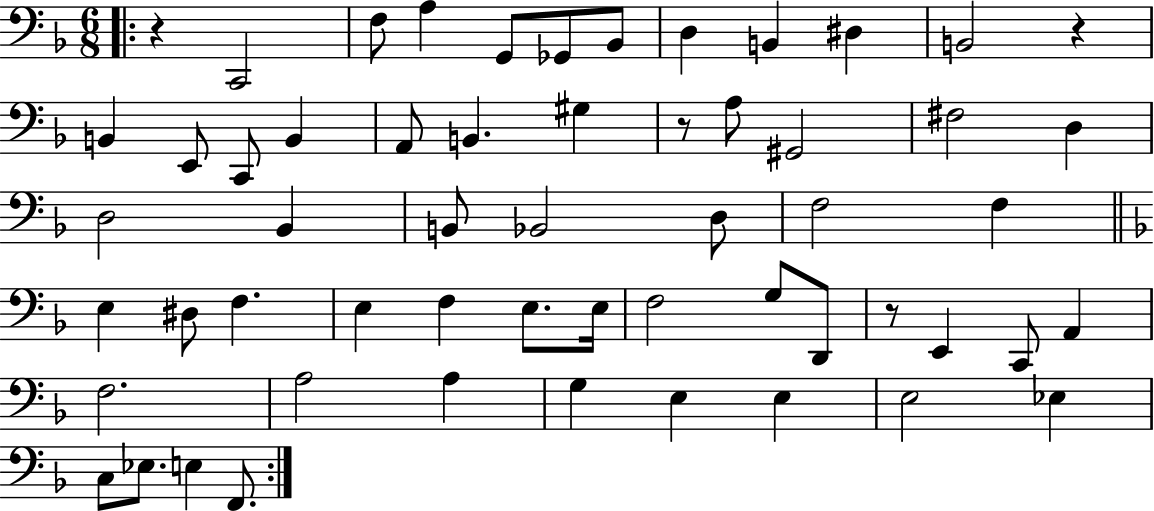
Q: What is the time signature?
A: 6/8